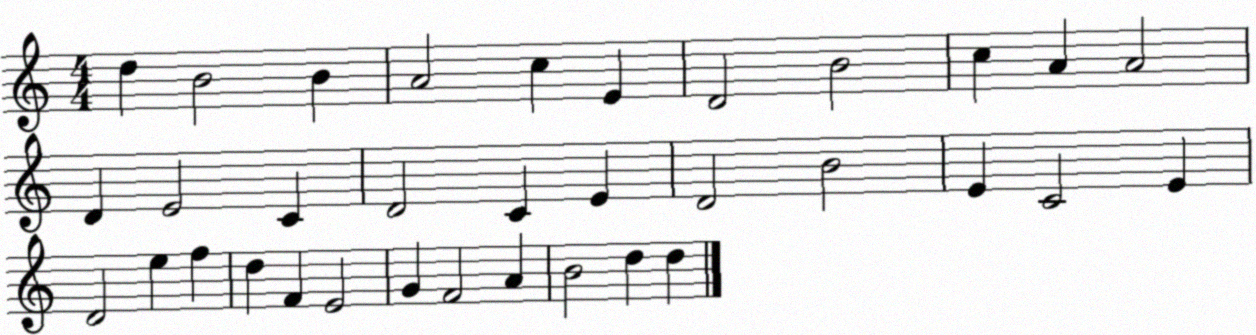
X:1
T:
M:4/4
L:1/8
K:C
d2 B4 B2 | A4 c2 E2 | D4 B4 | c2 A2 A4 |
D2 E4 C2 | D4 C2 E2 | D4 B4 | E2 C4 E2 |
D4 e2 f2 | d2 F2 E4 | G2 F4 A2 | B4 d2 d2 |]